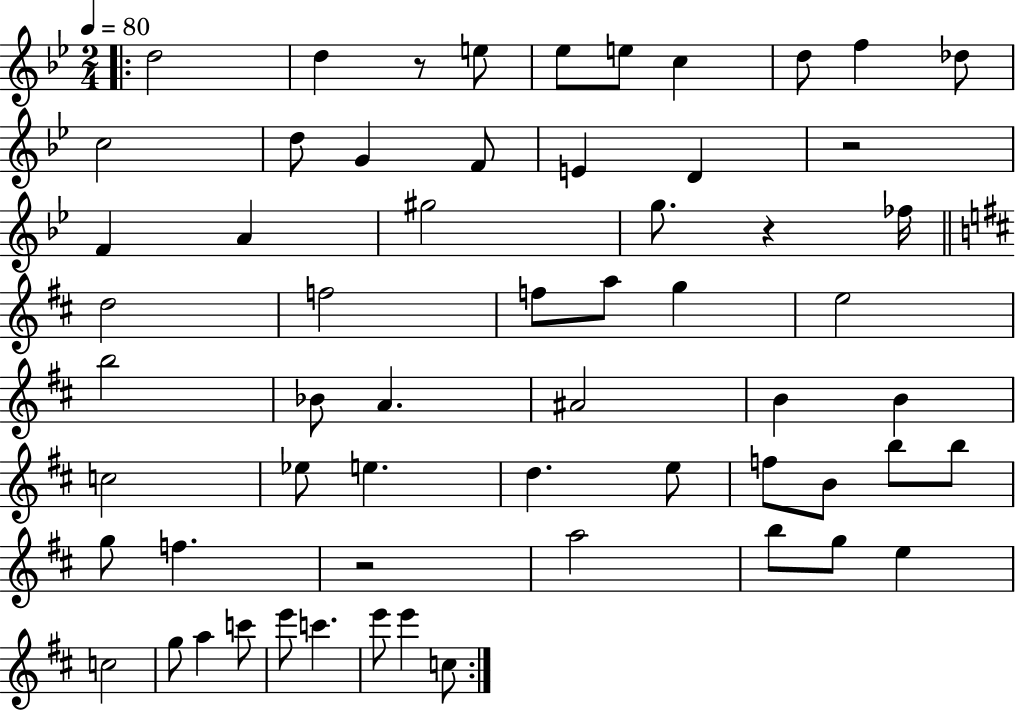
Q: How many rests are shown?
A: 4